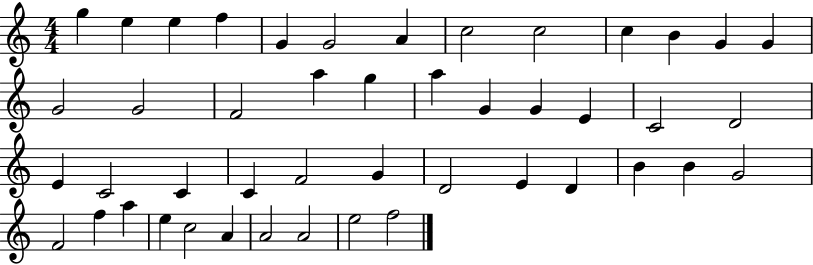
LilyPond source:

{
  \clef treble
  \numericTimeSignature
  \time 4/4
  \key c \major
  g''4 e''4 e''4 f''4 | g'4 g'2 a'4 | c''2 c''2 | c''4 b'4 g'4 g'4 | \break g'2 g'2 | f'2 a''4 g''4 | a''4 g'4 g'4 e'4 | c'2 d'2 | \break e'4 c'2 c'4 | c'4 f'2 g'4 | d'2 e'4 d'4 | b'4 b'4 g'2 | \break f'2 f''4 a''4 | e''4 c''2 a'4 | a'2 a'2 | e''2 f''2 | \break \bar "|."
}